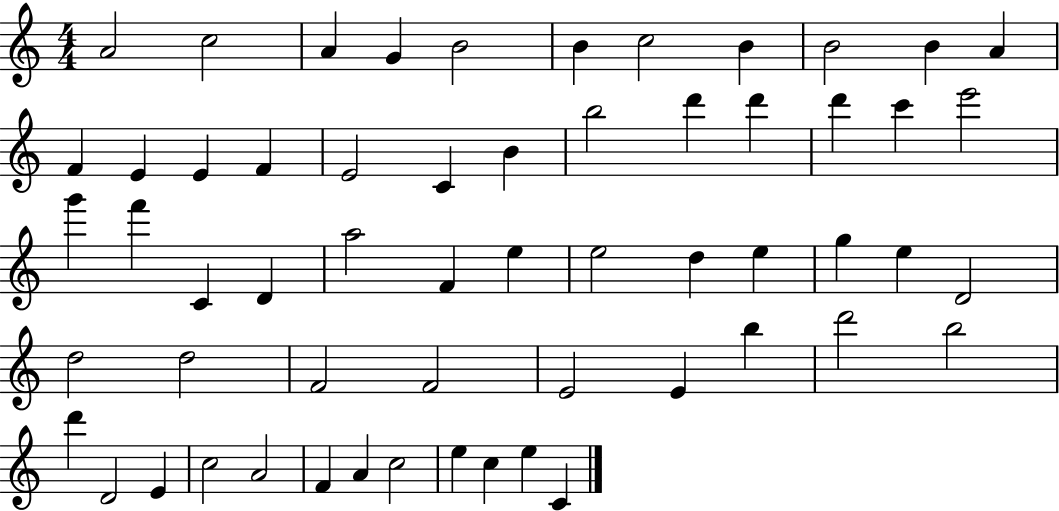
{
  \clef treble
  \numericTimeSignature
  \time 4/4
  \key c \major
  a'2 c''2 | a'4 g'4 b'2 | b'4 c''2 b'4 | b'2 b'4 a'4 | \break f'4 e'4 e'4 f'4 | e'2 c'4 b'4 | b''2 d'''4 d'''4 | d'''4 c'''4 e'''2 | \break g'''4 f'''4 c'4 d'4 | a''2 f'4 e''4 | e''2 d''4 e''4 | g''4 e''4 d'2 | \break d''2 d''2 | f'2 f'2 | e'2 e'4 b''4 | d'''2 b''2 | \break d'''4 d'2 e'4 | c''2 a'2 | f'4 a'4 c''2 | e''4 c''4 e''4 c'4 | \break \bar "|."
}